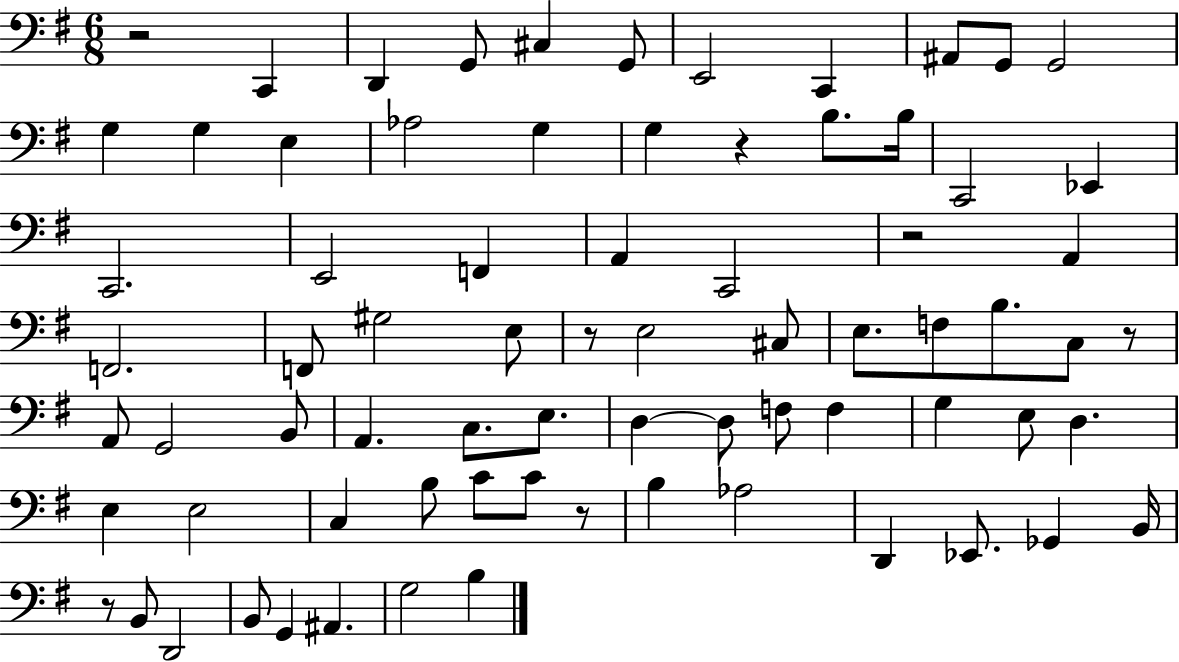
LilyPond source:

{
  \clef bass
  \numericTimeSignature
  \time 6/8
  \key g \major
  r2 c,4 | d,4 g,8 cis4 g,8 | e,2 c,4 | ais,8 g,8 g,2 | \break g4 g4 e4 | aes2 g4 | g4 r4 b8. b16 | c,2 ees,4 | \break c,2. | e,2 f,4 | a,4 c,2 | r2 a,4 | \break f,2. | f,8 gis2 e8 | r8 e2 cis8 | e8. f8 b8. c8 r8 | \break a,8 g,2 b,8 | a,4. c8. e8. | d4~ d8 f8 f4 | g4 e8 d4. | \break e4 e2 | c4 b8 c'8 c'8 r8 | b4 aes2 | d,4 ees,8. ges,4 b,16 | \break r8 b,8 d,2 | b,8 g,4 ais,4. | g2 b4 | \bar "|."
}